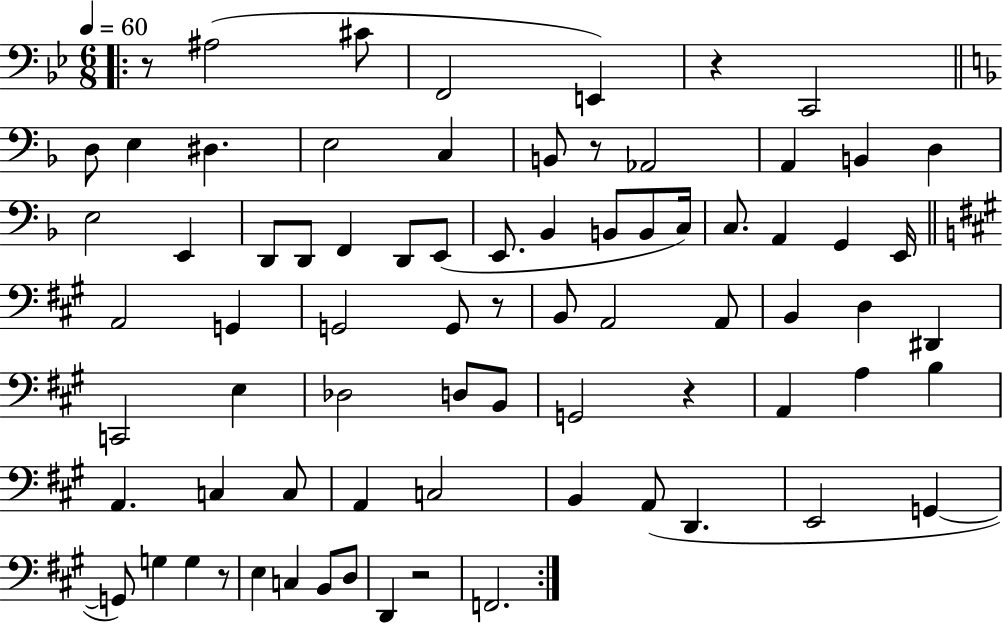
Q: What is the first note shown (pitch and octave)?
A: A#3